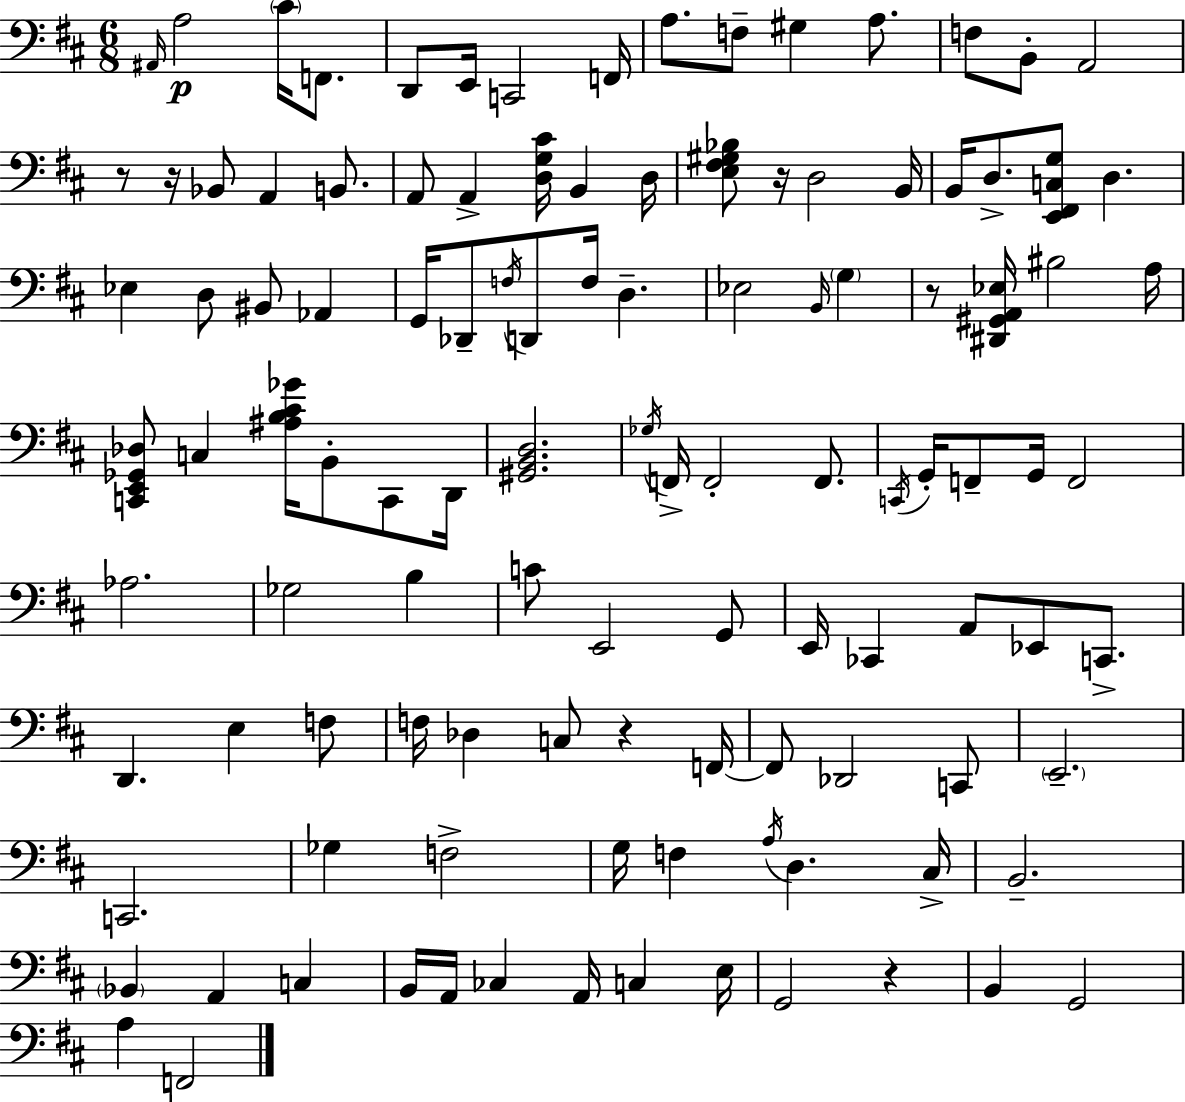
{
  \clef bass
  \numericTimeSignature
  \time 6/8
  \key d \major
  \grace { ais,16 }\p a2 \parenthesize cis'16 f,8. | d,8 e,16 c,2 f,16 | a8. f8-- gis4 a8. | f8 b,8-. a,2 | \break r8 r16 bes,8 a,4 b,8. | a,8 a,4-> <d g cis'>16 b,4 d16 | <e fis gis bes>8 r16 d2 b,16 | b,16 d8.-> <e, fis, c g>8 d4. | \break ees4 d8 bis,8 aes,4 | g,16 des,8-- \acciaccatura { f16 } d,8 f16 d4.-- | ees2 \grace { b,16 } \parenthesize g4 | r8 <dis, gis, a, ees>16 bis2 a16 | \break <c, e, ges, des>8 c4 <ais b cis' ges'>16 b,8-. c,8 d,16 | <gis, b, d>2. | \acciaccatura { ges16 } f,16-> f,2-. f,8. | \acciaccatura { c,16 } g,16-. f,8-- g,16 f,2 | \break aes2. | ges2 b4 | c'8 e,2 g,8 | e,16 ces,4 a,8 ees,8 c,8.-> | \break d,4. e4 f8 | f16 des4 c8 r4 f,16~ | f,8 des,2 c,8 | \parenthesize e,2.-- | \break c,2. | ges4 f2-> | g16 f4 \acciaccatura { a16 } d4. cis16-> | b,2.-- | \break \parenthesize bes,4 a,4 c4 | b,16 a,16 ces4 a,16 c4 e16 | g,2 r4 | b,4 g,2 | \break a4 f,2 | \bar "|."
}